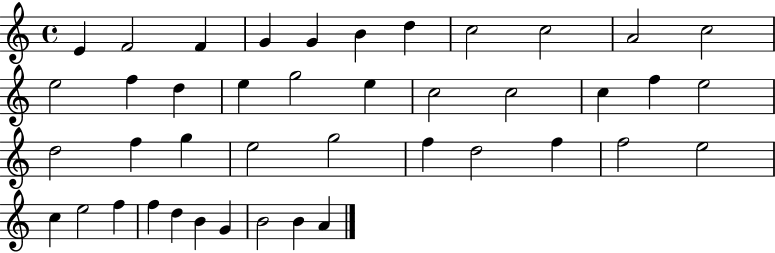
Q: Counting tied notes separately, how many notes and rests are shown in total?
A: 42